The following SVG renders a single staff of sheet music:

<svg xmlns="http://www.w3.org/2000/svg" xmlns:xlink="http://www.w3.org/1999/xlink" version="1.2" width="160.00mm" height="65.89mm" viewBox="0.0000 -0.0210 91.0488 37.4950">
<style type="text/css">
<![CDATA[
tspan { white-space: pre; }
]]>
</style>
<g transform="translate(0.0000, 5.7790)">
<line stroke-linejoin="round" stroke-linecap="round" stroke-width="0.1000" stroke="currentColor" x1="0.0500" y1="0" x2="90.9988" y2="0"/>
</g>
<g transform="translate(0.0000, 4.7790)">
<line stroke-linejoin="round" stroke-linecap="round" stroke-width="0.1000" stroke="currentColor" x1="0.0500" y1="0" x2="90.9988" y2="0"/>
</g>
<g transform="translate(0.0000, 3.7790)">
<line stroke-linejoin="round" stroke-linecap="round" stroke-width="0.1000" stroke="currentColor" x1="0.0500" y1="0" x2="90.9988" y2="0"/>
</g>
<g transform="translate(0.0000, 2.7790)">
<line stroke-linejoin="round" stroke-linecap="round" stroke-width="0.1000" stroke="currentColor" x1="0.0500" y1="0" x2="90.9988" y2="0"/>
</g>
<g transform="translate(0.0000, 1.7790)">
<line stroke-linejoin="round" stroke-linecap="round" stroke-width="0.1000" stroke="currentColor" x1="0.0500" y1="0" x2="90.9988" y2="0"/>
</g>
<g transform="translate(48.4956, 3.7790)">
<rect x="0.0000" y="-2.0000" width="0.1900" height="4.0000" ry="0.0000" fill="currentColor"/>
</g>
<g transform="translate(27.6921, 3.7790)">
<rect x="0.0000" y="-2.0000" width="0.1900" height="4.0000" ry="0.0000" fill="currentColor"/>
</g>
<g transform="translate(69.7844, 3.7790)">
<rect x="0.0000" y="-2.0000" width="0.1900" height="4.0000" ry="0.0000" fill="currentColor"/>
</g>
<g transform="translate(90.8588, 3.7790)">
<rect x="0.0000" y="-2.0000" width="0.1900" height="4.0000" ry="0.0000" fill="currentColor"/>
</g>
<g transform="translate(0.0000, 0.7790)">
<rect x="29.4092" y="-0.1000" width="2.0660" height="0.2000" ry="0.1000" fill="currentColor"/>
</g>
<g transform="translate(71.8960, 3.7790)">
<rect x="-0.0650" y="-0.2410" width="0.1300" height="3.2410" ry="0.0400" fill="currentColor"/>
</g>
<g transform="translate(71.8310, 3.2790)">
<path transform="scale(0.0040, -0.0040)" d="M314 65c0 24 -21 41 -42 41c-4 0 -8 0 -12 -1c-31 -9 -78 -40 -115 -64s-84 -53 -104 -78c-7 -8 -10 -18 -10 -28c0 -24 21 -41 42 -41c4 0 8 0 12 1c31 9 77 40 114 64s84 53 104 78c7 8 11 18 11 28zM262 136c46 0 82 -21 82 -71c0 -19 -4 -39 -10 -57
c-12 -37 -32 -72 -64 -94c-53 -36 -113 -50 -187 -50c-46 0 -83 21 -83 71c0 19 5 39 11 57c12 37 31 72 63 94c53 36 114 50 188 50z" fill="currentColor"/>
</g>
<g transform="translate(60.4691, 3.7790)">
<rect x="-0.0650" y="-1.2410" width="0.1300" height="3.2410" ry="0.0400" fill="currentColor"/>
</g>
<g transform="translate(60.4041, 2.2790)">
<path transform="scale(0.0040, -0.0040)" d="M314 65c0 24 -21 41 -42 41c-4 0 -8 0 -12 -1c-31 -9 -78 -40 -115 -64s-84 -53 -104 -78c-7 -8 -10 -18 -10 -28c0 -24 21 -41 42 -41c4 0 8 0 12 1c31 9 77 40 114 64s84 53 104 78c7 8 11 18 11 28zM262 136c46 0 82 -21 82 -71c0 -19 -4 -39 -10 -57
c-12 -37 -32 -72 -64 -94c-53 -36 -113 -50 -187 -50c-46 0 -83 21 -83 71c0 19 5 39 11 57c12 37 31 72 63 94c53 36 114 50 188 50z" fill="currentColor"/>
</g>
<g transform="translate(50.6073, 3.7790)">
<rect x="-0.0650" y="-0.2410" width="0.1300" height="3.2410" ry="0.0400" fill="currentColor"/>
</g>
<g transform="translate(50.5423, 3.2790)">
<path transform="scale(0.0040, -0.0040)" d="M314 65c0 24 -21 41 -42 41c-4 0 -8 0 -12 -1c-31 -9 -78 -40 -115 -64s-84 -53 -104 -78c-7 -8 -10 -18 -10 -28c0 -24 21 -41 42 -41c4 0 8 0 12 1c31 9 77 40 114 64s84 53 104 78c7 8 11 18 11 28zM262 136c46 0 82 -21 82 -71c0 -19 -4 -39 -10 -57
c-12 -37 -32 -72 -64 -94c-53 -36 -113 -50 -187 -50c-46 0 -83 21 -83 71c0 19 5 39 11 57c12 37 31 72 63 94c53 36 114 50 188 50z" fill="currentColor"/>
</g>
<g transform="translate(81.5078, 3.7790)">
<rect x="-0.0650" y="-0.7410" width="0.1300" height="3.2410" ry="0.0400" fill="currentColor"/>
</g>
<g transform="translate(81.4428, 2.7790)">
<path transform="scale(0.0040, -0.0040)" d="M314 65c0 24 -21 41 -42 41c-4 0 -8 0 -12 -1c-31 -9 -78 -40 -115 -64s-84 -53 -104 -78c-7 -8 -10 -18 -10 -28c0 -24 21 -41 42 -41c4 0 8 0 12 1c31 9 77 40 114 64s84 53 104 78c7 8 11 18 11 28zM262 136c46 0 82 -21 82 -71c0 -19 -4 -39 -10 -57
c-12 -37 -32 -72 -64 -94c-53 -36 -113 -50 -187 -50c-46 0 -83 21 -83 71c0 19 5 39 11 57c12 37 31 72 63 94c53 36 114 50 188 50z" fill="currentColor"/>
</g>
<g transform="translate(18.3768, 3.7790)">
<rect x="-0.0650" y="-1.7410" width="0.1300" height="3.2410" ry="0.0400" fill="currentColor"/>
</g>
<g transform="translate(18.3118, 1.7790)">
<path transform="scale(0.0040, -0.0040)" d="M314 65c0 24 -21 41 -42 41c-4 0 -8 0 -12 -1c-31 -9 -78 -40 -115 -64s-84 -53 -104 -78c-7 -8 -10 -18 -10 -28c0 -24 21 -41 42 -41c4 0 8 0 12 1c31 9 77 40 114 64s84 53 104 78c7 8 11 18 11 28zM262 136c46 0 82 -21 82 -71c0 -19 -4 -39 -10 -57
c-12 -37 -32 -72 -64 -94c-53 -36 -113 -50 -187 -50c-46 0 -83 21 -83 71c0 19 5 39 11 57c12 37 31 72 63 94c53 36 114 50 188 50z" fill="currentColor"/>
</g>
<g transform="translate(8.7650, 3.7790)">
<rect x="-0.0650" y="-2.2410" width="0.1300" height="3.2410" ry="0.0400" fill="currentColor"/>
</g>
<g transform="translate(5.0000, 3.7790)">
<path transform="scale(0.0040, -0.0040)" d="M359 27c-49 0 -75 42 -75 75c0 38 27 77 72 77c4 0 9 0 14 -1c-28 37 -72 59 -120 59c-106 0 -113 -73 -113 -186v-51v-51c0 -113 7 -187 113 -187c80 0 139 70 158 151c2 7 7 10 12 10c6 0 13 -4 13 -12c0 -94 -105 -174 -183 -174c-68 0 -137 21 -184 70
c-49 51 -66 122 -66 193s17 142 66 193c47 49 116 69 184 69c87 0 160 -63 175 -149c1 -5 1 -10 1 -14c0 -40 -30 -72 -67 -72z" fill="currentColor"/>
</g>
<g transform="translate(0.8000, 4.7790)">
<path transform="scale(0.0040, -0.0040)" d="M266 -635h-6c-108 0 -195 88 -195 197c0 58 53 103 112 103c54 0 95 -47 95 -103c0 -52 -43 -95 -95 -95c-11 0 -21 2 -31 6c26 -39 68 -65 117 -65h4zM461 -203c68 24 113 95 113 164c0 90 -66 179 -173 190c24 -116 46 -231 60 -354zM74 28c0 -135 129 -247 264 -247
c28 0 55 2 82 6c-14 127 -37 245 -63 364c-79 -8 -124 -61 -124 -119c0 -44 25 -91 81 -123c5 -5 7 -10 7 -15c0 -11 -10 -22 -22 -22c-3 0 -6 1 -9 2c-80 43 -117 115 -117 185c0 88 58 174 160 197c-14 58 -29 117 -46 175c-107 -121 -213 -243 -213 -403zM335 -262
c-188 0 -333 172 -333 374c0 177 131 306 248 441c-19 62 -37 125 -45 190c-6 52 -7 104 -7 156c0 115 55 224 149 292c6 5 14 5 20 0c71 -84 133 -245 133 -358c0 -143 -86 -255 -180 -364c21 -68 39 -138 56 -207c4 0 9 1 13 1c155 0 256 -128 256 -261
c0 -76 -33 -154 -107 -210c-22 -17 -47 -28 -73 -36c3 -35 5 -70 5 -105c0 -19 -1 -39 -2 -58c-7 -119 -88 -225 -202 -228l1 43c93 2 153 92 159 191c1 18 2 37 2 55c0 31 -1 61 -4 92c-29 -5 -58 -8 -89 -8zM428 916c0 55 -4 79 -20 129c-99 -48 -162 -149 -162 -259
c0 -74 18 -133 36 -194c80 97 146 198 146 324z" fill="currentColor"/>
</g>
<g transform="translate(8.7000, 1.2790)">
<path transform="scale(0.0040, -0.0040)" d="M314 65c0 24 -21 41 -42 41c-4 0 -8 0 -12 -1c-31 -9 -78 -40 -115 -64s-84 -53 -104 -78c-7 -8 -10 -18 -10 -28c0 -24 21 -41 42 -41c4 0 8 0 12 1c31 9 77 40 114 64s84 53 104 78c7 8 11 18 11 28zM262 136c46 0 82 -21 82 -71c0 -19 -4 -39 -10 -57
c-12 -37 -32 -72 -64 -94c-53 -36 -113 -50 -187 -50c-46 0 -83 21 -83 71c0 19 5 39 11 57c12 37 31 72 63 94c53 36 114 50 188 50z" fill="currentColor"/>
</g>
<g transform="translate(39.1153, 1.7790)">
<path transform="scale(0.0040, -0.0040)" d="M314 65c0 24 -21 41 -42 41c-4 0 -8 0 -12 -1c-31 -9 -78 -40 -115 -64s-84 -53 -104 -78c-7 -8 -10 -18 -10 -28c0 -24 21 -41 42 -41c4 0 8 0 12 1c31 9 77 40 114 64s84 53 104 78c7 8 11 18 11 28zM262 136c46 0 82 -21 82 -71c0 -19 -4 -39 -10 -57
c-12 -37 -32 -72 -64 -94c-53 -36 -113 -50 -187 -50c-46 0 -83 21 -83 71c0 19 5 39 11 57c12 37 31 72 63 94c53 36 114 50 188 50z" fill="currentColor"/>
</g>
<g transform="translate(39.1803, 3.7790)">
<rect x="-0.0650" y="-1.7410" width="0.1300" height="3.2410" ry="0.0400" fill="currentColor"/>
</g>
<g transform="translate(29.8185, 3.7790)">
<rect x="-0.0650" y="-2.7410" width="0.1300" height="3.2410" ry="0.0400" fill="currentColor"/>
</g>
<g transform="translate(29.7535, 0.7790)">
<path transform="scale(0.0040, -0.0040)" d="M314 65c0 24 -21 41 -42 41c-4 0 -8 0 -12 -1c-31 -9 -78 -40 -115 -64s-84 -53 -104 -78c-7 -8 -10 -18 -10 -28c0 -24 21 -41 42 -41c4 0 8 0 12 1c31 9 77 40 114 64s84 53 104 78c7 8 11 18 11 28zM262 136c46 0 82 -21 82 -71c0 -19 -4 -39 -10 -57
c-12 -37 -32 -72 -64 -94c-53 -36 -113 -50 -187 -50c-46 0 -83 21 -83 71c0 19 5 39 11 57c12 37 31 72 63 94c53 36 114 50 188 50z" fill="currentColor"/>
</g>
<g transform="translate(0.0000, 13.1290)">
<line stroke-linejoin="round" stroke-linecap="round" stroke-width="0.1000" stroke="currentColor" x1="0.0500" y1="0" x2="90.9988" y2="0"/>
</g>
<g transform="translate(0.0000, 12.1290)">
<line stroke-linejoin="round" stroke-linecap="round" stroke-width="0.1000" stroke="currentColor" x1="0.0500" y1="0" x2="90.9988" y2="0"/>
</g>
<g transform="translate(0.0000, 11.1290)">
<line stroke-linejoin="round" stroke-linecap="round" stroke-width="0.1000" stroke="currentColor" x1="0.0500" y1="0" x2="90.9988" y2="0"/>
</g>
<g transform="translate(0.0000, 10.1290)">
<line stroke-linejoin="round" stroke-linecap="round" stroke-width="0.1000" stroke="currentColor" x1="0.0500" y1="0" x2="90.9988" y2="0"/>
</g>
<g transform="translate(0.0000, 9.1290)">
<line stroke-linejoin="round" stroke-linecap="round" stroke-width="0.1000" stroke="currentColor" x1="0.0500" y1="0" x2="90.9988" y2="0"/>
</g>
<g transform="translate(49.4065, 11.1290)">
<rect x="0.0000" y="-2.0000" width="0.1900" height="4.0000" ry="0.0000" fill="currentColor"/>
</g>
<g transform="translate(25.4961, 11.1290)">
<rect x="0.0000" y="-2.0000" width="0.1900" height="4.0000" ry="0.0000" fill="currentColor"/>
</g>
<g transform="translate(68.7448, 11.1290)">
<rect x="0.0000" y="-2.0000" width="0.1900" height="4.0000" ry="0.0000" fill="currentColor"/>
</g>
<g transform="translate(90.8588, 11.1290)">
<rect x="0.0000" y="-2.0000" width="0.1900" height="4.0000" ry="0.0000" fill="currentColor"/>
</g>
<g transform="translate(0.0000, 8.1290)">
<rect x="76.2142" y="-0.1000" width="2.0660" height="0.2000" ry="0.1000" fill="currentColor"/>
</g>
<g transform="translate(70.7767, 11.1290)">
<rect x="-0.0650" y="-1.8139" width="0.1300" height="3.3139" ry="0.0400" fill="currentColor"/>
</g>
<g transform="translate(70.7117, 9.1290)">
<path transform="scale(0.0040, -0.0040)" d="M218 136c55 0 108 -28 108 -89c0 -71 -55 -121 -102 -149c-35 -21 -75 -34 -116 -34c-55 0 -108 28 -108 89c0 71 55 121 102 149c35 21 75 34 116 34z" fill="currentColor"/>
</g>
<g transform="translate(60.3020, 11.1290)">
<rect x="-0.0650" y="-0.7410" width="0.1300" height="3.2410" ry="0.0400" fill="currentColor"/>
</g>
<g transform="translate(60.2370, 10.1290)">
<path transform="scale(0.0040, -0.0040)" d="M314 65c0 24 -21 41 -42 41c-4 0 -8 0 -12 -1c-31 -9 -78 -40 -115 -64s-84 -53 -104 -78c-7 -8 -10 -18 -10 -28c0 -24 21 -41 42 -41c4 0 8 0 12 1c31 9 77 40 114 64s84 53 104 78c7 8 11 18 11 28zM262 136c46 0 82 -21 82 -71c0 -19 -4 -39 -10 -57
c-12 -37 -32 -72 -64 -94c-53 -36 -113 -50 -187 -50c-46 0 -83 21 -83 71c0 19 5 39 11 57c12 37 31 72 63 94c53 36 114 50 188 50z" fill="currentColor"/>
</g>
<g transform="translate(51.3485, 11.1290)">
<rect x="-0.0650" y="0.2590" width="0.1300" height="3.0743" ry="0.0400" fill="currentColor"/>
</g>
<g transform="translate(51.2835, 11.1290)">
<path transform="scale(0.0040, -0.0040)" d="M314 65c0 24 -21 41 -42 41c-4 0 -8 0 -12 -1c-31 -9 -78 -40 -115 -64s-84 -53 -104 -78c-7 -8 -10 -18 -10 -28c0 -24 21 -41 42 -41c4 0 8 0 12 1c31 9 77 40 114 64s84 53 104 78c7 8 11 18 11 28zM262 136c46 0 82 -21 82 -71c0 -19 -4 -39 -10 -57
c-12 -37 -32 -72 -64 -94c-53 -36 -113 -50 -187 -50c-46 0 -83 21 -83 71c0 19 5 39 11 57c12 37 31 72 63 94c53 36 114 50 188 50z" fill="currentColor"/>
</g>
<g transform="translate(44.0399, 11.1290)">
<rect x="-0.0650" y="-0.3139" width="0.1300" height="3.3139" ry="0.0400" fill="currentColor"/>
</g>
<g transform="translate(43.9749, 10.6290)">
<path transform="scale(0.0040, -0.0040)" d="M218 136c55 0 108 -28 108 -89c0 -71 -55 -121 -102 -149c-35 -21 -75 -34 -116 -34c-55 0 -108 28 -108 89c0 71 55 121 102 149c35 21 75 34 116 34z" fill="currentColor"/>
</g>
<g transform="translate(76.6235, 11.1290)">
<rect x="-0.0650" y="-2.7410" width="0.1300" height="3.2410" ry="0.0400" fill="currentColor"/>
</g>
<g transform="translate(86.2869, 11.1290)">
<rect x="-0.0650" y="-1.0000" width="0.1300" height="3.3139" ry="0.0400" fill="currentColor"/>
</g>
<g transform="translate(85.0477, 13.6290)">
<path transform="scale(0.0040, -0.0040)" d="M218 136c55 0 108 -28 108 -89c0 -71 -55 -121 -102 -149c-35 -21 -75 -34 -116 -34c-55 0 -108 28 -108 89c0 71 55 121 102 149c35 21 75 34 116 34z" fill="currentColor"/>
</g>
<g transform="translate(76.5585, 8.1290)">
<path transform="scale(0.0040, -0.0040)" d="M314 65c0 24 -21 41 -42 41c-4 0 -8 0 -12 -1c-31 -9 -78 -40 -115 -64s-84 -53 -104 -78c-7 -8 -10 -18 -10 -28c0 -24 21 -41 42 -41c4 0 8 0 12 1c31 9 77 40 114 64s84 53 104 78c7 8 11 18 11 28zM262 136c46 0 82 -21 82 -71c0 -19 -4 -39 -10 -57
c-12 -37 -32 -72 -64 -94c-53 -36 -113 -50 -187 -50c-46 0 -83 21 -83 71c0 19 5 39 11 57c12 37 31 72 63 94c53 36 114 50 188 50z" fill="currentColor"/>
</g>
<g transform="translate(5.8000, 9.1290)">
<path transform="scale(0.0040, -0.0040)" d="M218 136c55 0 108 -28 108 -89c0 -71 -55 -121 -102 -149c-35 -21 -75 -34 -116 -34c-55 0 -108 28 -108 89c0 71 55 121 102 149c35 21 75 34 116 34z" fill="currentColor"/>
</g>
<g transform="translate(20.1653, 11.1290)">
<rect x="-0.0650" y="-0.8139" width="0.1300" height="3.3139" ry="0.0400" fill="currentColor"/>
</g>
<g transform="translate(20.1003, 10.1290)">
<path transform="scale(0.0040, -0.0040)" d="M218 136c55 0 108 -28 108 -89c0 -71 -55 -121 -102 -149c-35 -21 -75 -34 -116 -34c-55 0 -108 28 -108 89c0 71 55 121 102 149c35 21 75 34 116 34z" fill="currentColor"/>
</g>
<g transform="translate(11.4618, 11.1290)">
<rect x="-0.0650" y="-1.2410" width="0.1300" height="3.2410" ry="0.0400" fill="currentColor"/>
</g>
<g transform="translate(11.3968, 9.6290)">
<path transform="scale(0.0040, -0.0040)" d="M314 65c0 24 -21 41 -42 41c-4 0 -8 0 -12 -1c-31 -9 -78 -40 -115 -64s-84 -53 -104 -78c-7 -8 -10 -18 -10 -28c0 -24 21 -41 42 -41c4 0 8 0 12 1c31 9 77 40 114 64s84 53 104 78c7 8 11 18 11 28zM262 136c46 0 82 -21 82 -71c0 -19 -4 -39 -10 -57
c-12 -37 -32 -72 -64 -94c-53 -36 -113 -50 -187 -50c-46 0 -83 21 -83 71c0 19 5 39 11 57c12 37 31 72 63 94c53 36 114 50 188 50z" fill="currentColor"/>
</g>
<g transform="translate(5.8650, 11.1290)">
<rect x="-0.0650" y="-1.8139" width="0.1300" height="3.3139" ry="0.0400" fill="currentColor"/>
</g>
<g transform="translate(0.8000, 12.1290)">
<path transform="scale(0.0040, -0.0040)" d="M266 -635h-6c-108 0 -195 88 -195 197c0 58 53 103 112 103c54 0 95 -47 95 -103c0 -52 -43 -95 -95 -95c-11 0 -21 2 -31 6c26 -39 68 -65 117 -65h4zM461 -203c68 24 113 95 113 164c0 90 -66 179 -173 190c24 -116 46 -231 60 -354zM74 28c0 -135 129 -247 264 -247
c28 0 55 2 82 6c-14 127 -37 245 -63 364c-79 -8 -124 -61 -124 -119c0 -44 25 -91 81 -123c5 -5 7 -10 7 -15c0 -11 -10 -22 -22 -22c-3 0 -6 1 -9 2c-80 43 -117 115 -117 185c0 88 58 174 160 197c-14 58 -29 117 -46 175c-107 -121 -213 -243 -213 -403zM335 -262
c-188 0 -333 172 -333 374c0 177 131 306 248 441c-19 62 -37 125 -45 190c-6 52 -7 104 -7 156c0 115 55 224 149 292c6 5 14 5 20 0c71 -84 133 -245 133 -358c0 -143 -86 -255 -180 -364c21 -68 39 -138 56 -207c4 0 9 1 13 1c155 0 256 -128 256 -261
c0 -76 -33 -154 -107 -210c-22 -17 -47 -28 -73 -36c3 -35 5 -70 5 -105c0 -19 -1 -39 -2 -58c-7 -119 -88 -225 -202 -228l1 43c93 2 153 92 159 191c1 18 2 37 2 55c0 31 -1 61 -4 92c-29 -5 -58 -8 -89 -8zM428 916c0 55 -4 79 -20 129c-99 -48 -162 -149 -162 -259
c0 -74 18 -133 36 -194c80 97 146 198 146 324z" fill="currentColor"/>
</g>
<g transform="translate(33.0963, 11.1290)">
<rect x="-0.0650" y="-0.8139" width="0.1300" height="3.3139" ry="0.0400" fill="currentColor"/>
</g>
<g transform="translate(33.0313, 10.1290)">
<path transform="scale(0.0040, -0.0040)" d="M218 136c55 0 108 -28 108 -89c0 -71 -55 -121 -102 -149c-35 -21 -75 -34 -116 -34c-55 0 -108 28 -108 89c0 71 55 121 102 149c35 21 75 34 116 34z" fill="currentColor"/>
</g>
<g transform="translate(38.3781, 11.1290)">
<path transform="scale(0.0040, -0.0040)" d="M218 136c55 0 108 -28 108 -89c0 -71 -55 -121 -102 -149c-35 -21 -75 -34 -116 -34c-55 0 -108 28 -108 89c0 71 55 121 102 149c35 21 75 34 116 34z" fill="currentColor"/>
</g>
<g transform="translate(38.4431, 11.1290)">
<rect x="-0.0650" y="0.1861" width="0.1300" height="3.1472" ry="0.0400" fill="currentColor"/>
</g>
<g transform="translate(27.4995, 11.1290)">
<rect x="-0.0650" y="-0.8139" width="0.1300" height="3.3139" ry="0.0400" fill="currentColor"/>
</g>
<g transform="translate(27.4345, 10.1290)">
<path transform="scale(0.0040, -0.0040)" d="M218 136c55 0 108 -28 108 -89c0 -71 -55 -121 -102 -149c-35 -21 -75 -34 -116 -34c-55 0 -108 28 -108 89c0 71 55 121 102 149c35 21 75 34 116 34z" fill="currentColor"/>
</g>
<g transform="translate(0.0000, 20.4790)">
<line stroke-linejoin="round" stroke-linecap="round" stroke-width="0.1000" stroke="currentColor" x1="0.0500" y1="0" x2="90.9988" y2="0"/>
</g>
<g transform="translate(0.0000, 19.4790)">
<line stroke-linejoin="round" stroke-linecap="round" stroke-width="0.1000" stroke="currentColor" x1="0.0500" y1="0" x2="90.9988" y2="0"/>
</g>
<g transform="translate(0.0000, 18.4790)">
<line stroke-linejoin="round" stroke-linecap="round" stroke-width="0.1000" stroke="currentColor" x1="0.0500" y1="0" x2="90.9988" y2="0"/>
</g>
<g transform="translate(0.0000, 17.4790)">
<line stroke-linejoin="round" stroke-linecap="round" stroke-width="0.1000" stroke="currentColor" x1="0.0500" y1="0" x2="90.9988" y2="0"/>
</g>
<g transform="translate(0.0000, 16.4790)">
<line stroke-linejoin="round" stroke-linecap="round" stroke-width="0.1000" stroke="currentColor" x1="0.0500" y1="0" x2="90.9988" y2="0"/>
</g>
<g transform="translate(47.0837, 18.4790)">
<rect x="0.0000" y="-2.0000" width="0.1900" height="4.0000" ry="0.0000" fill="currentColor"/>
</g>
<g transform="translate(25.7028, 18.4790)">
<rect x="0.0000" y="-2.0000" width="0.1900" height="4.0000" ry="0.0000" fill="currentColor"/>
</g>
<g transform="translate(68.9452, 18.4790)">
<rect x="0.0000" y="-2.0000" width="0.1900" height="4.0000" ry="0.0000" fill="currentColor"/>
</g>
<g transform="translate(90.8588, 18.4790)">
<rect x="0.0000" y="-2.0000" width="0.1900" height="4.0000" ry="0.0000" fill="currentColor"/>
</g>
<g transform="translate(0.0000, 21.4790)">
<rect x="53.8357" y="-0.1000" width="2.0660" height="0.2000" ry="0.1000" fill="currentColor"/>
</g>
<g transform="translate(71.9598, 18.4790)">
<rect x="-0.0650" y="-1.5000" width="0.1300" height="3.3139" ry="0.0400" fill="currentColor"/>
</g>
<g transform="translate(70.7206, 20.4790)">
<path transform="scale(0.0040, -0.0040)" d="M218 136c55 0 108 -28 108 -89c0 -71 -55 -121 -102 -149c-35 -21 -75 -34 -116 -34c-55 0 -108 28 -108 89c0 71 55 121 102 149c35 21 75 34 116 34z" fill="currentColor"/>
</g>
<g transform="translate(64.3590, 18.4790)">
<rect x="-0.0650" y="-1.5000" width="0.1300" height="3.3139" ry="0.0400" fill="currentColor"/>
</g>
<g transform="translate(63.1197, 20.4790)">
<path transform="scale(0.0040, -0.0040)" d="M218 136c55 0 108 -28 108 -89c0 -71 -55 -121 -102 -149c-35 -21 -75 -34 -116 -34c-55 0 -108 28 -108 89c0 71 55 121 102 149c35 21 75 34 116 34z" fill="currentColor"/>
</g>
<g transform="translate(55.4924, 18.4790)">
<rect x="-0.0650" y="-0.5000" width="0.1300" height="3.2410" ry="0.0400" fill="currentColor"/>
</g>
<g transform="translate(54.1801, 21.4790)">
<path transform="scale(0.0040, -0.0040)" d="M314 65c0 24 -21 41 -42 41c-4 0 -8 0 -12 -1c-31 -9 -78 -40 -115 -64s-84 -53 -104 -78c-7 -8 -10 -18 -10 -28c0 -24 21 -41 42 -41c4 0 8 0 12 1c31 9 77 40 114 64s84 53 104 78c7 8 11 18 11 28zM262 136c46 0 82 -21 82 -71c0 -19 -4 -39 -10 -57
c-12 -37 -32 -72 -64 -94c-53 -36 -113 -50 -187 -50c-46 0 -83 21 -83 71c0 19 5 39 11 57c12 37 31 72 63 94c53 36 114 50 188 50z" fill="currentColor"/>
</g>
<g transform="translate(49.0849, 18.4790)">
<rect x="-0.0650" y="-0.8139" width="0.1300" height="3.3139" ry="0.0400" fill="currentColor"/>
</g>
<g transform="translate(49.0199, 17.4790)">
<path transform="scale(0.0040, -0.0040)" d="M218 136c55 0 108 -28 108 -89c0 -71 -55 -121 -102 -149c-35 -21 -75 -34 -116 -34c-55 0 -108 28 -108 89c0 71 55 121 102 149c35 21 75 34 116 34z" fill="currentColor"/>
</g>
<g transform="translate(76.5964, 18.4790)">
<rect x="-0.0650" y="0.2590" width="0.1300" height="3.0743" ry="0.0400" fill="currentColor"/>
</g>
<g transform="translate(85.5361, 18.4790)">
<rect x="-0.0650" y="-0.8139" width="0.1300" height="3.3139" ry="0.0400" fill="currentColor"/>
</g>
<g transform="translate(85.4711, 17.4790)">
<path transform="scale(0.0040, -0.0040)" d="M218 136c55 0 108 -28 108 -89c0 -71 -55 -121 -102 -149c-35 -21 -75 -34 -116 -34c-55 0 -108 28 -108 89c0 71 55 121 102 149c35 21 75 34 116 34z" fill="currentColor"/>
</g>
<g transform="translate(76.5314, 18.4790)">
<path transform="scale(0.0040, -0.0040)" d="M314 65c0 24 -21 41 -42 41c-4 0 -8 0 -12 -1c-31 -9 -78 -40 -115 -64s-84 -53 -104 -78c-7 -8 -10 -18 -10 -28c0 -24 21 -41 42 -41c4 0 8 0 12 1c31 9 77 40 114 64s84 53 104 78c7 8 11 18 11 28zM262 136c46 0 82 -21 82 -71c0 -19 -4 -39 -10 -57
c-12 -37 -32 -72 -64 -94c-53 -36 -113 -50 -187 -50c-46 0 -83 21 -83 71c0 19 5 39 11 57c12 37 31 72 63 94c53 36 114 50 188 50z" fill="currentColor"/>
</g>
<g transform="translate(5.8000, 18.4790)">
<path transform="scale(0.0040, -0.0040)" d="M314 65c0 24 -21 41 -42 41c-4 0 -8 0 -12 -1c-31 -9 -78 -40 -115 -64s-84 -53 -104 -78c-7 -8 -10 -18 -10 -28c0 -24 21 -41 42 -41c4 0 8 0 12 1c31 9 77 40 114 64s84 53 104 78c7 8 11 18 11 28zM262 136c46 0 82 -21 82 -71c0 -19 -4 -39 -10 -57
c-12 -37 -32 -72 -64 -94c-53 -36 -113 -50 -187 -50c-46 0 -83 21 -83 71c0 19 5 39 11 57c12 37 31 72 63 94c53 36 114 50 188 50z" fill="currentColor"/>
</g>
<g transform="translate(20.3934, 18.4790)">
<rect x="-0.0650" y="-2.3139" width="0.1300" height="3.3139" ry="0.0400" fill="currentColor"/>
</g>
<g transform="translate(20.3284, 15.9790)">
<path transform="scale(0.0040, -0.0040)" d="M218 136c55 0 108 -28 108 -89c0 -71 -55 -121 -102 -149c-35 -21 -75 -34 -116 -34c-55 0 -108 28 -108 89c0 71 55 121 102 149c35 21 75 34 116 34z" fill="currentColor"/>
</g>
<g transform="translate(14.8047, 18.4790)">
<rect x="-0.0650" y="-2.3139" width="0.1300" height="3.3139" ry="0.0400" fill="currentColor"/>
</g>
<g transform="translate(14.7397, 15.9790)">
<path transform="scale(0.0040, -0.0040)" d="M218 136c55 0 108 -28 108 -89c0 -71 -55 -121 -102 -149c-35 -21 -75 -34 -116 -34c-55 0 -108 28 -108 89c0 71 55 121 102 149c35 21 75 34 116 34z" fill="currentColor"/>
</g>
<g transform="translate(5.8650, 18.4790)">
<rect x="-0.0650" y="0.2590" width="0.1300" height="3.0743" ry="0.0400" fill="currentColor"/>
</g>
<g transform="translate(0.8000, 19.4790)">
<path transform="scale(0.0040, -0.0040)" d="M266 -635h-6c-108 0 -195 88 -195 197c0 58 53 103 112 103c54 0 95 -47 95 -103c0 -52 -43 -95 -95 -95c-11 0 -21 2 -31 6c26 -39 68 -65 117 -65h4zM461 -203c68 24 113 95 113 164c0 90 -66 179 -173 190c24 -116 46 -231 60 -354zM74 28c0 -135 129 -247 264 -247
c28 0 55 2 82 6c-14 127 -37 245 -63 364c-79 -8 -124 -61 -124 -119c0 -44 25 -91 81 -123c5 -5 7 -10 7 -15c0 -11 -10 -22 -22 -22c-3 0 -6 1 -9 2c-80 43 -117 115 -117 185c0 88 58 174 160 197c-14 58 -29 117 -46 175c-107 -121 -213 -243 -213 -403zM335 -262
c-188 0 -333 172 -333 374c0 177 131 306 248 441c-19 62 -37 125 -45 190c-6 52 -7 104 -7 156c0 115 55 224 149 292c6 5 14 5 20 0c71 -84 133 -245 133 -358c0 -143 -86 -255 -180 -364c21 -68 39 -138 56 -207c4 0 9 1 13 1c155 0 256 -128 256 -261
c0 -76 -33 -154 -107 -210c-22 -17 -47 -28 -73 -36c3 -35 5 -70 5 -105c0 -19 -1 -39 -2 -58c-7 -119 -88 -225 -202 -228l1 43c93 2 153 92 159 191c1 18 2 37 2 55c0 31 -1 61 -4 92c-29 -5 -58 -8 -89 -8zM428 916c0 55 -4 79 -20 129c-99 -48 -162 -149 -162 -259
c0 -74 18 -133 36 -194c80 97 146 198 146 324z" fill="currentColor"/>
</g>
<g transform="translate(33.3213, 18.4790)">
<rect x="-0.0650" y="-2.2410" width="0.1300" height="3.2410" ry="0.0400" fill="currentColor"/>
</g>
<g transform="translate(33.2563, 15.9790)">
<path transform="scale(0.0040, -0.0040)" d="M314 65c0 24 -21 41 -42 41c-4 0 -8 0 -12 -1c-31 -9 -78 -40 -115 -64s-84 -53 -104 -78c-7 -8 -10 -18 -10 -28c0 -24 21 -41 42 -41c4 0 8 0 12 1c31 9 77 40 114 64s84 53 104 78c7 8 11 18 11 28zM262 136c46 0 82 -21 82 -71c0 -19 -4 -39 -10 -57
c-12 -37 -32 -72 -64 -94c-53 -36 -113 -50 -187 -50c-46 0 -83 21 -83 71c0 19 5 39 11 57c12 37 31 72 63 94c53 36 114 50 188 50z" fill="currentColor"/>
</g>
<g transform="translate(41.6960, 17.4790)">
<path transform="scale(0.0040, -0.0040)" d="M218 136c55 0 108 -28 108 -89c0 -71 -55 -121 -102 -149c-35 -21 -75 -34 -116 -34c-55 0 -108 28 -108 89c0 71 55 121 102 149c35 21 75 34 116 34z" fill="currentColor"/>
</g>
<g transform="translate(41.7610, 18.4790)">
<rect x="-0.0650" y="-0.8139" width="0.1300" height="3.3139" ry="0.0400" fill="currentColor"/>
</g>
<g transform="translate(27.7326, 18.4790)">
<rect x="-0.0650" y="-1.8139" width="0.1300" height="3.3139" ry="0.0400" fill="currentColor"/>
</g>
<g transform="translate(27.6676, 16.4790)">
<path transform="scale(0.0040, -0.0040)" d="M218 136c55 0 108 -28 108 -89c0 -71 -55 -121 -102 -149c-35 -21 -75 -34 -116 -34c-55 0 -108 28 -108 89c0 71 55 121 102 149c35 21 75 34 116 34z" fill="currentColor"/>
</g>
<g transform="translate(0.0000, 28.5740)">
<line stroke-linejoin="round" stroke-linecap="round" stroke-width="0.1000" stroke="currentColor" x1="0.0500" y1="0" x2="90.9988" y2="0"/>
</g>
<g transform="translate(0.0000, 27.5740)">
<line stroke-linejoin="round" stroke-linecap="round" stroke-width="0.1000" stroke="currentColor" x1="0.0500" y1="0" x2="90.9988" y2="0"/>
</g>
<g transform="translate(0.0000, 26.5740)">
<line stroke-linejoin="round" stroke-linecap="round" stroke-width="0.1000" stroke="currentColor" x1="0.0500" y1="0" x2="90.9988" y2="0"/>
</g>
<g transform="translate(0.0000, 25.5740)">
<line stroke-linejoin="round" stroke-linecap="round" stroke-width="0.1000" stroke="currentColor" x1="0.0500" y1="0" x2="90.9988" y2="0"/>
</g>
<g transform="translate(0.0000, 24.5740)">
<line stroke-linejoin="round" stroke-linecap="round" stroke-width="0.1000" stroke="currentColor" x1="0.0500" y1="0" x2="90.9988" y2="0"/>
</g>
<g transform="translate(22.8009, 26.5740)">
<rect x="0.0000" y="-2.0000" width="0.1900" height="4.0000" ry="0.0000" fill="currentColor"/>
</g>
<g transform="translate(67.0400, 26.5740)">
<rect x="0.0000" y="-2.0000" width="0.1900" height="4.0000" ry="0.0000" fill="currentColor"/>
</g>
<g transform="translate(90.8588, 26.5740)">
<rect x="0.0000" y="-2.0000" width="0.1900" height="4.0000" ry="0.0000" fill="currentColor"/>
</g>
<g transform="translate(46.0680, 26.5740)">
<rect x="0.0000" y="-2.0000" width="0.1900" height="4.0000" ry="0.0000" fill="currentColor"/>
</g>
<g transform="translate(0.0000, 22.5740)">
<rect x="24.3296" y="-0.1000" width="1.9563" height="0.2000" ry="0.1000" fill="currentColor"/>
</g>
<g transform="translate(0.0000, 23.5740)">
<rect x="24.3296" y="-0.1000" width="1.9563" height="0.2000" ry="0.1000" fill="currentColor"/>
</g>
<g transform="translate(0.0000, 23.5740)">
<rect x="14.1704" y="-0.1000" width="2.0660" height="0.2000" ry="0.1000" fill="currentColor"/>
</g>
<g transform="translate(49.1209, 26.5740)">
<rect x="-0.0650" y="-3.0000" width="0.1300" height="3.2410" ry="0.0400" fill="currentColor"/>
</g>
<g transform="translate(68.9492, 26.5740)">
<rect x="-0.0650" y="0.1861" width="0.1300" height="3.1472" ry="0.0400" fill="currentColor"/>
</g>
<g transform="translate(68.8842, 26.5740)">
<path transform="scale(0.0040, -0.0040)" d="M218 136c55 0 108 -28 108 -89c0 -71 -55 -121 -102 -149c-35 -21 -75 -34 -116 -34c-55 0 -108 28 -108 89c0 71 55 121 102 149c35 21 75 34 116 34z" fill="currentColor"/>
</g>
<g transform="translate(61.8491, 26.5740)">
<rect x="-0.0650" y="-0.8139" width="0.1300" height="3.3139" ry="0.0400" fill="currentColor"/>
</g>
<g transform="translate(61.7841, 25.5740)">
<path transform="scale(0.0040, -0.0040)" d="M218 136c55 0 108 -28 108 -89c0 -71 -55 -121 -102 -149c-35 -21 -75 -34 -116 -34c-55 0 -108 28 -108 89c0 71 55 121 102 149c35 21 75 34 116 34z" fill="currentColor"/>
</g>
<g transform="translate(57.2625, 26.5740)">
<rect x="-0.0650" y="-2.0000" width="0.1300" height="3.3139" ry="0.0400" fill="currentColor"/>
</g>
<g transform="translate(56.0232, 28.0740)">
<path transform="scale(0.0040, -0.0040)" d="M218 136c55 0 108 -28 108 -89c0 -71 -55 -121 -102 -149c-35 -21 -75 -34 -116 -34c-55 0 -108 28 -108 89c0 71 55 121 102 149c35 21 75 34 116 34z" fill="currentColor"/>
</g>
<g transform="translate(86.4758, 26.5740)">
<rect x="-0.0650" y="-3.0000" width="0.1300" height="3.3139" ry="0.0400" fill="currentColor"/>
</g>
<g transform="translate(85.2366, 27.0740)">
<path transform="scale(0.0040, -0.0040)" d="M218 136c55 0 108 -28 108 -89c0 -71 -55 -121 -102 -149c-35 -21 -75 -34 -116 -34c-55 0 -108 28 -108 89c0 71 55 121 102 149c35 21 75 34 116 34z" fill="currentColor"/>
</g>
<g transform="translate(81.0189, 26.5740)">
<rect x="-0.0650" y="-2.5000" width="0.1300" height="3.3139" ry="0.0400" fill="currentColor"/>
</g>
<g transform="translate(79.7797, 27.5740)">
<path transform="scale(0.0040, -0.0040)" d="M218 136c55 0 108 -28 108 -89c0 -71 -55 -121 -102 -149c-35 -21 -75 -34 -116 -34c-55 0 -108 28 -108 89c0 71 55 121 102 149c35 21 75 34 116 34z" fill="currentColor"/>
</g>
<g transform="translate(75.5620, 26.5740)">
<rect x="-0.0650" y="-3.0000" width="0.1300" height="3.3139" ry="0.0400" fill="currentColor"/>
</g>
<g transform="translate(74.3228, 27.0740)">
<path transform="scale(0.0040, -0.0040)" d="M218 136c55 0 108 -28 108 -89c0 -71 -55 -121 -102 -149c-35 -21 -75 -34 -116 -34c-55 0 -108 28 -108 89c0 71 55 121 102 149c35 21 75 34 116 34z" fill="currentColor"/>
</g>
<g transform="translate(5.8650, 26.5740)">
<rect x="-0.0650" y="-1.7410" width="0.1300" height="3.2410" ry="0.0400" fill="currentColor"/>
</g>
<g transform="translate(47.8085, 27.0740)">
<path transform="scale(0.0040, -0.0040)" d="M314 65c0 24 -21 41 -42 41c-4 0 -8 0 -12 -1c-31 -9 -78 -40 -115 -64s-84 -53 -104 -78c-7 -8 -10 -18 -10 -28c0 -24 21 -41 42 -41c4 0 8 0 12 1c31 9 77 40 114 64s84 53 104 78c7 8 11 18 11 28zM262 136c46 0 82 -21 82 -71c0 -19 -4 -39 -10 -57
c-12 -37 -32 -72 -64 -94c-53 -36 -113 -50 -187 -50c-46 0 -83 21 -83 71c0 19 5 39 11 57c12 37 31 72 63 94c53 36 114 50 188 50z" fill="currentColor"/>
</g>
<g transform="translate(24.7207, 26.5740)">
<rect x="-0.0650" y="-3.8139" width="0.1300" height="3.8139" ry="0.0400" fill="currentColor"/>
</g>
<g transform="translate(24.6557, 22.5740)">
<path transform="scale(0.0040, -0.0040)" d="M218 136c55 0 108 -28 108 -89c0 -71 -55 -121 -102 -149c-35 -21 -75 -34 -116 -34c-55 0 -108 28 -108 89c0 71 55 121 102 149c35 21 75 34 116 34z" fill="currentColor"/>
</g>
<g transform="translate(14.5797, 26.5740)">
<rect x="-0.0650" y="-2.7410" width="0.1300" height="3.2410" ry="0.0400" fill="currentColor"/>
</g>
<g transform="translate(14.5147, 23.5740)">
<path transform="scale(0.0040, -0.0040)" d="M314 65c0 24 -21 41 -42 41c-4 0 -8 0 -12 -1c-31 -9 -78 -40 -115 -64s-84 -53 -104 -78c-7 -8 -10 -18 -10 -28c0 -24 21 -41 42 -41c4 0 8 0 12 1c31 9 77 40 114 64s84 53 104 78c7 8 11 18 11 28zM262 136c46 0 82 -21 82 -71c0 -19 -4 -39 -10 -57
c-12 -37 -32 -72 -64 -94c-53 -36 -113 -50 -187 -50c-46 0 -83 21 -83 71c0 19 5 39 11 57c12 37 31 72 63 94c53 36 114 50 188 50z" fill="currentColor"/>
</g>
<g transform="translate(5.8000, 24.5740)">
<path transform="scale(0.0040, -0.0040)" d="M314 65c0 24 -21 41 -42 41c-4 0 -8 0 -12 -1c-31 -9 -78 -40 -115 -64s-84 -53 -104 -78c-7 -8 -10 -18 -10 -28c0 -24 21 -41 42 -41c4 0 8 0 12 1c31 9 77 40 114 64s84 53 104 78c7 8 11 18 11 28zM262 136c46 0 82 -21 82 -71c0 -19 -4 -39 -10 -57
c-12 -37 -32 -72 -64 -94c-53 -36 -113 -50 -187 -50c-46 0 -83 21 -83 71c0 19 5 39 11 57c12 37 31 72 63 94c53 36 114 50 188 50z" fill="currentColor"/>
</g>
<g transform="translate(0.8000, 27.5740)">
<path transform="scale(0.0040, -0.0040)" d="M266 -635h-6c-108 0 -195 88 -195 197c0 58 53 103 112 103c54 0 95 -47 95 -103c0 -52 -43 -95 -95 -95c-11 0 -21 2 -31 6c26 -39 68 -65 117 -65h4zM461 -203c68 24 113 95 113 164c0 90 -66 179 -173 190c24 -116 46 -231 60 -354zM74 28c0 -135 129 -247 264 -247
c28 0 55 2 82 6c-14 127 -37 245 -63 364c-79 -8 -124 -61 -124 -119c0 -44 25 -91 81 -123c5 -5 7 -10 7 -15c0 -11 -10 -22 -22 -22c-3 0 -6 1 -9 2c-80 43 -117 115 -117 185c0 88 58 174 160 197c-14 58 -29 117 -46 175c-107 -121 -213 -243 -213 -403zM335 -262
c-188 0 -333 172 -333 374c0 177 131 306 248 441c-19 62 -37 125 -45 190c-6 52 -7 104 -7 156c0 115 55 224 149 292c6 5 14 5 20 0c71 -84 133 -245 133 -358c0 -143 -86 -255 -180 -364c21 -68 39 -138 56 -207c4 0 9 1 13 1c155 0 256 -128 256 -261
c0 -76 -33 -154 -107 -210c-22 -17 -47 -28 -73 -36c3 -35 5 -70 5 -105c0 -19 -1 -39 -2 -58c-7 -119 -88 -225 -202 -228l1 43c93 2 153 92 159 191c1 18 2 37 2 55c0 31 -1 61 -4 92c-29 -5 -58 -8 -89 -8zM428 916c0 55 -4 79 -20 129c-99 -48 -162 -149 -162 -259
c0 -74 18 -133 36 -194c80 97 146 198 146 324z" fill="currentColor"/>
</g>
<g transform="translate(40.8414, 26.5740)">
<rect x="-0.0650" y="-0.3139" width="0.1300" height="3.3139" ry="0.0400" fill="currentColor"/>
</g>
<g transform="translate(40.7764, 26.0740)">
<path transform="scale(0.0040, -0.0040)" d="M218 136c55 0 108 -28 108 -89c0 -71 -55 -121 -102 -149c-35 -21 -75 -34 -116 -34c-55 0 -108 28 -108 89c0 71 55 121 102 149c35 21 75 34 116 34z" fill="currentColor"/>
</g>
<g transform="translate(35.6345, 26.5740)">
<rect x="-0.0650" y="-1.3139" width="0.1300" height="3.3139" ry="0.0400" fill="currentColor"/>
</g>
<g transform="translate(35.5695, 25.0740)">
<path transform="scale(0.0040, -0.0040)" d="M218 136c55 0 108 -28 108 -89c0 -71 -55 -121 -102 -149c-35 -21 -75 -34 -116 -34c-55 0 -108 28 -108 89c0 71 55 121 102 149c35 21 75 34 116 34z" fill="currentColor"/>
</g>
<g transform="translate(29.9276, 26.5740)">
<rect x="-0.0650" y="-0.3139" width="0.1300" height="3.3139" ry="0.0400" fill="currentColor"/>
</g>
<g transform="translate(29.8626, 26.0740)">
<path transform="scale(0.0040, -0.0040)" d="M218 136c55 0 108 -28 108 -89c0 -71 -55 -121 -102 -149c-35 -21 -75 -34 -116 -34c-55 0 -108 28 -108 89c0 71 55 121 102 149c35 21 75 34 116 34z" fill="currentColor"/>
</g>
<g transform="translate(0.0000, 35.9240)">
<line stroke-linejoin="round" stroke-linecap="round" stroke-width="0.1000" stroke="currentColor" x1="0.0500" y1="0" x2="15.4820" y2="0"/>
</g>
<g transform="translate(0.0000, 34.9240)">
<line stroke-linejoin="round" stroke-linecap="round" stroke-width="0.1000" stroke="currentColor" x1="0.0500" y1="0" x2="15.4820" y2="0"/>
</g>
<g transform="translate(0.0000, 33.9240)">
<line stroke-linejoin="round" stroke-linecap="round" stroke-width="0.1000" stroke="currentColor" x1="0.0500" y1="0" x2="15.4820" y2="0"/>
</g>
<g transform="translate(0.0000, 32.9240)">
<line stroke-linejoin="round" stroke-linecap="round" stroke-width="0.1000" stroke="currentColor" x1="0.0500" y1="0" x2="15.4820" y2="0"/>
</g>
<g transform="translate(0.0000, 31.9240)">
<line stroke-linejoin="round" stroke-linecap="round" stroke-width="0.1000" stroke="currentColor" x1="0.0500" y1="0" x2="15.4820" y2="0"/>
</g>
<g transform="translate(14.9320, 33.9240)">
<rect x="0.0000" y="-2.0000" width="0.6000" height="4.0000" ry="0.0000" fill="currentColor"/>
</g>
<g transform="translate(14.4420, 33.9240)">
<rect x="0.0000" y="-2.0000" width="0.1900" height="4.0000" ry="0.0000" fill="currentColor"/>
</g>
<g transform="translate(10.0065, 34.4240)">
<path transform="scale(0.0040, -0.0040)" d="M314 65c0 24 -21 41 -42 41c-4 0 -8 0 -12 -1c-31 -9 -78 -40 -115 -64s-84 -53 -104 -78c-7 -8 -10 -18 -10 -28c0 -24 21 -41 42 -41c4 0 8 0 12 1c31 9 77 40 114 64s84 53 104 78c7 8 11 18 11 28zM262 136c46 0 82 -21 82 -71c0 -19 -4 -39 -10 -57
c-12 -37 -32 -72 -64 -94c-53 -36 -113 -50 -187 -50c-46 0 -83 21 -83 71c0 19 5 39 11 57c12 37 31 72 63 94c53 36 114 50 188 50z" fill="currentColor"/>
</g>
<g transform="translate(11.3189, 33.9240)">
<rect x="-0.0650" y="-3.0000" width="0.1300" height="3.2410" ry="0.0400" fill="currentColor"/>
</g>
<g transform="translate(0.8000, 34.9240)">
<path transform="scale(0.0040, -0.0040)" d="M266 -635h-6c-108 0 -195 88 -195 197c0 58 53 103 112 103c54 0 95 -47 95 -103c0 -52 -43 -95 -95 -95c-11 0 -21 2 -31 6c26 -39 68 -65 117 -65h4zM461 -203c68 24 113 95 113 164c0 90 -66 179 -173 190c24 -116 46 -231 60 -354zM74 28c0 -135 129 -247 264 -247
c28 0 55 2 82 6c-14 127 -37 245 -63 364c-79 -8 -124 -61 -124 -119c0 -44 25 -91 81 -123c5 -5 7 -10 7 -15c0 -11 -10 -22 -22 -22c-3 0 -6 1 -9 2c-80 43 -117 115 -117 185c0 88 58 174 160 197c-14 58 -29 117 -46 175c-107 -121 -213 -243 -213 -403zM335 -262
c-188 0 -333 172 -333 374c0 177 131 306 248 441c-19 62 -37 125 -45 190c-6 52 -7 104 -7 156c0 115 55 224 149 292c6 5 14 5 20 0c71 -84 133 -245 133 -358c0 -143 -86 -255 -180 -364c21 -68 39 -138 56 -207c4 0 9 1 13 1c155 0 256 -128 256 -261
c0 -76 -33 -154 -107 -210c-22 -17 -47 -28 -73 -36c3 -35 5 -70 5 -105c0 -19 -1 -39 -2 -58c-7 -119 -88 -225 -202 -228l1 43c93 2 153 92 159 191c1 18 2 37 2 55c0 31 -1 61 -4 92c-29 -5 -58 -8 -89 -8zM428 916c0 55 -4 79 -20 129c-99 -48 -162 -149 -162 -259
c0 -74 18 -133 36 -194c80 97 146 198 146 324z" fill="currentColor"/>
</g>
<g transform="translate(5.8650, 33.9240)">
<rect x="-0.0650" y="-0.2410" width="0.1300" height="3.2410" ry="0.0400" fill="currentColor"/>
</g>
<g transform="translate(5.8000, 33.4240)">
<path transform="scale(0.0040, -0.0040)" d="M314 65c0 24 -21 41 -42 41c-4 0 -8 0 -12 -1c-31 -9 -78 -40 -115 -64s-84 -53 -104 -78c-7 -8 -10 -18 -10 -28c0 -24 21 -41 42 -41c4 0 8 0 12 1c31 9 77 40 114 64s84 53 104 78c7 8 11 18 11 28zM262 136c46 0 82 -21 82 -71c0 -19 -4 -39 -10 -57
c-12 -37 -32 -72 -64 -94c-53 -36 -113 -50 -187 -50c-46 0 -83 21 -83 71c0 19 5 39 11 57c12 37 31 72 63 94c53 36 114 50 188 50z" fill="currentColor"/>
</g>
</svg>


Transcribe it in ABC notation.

X:1
T:
M:C
L:1/8
K:C
g4 f4 | a4 f4 | c4 e4 | c4 d4 |
f2 e4 d2 | d2 d2 B2 c2 | B4 d4 | f2 a4 D2 |
B4 g2 g2 | f2 g4 d2 | d2 C4 E2 | E2 B4 d2 |
f4 a4 | c'2 c2 e2 c2 | A4 F2 d2 | B2 A2 G2 A2 |
c4 A4 |]